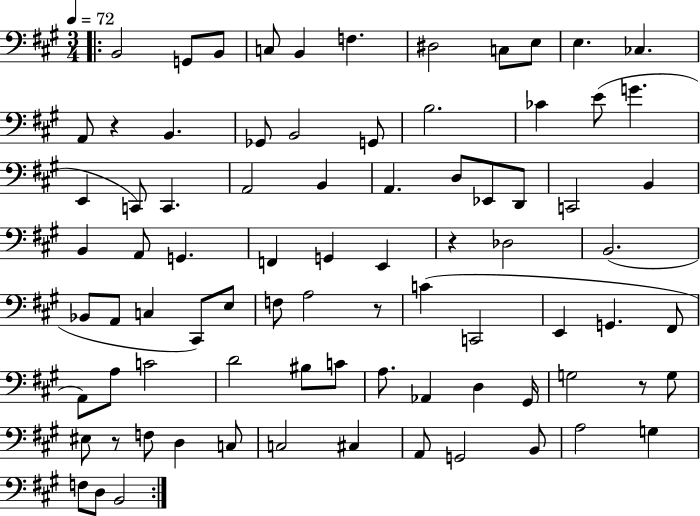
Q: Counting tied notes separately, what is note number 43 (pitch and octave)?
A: C#2